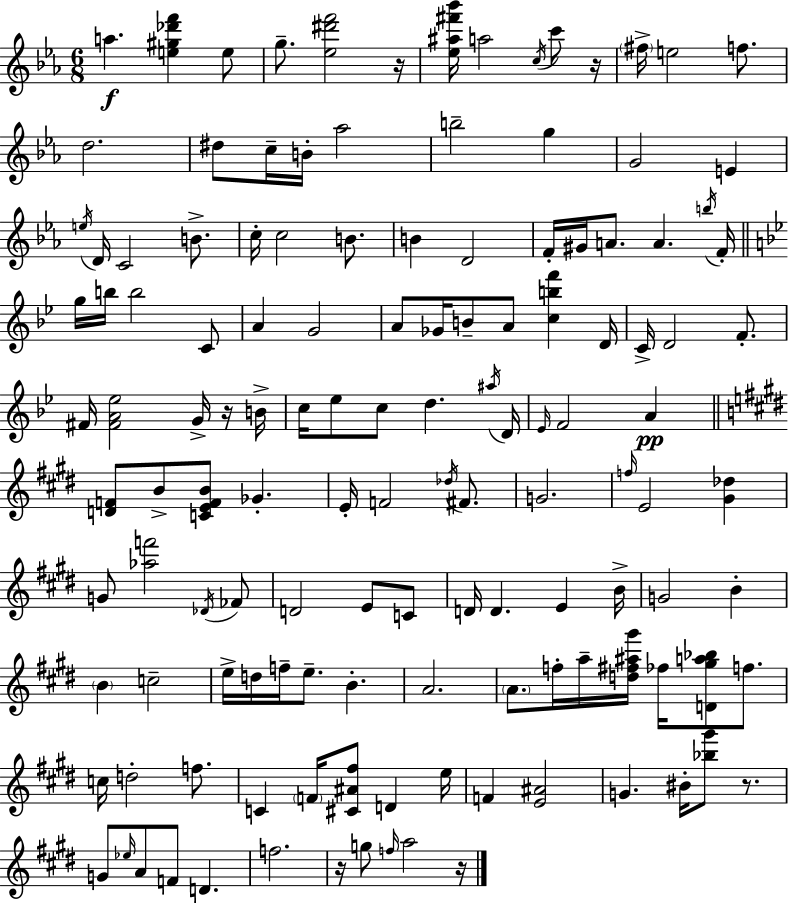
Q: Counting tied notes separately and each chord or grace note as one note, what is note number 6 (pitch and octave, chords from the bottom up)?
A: [Eb5,A#5,F#6,Bb6]